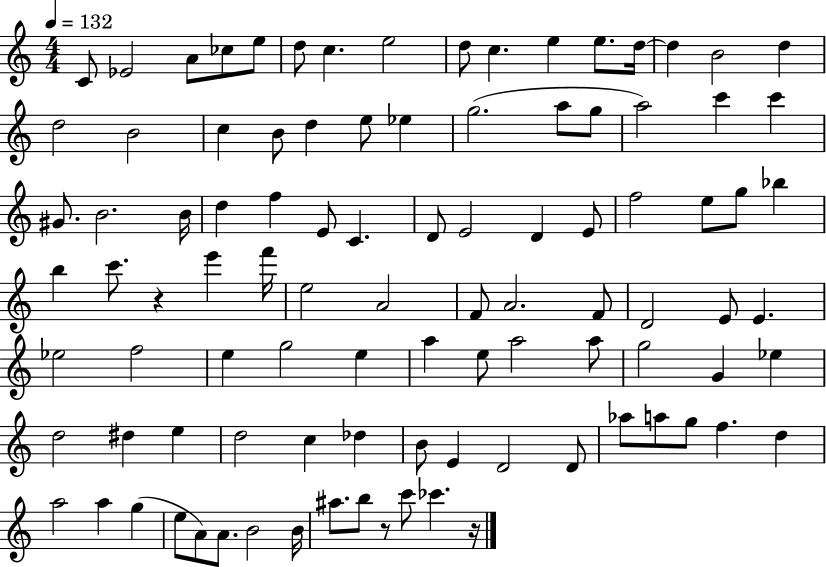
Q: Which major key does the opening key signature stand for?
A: C major